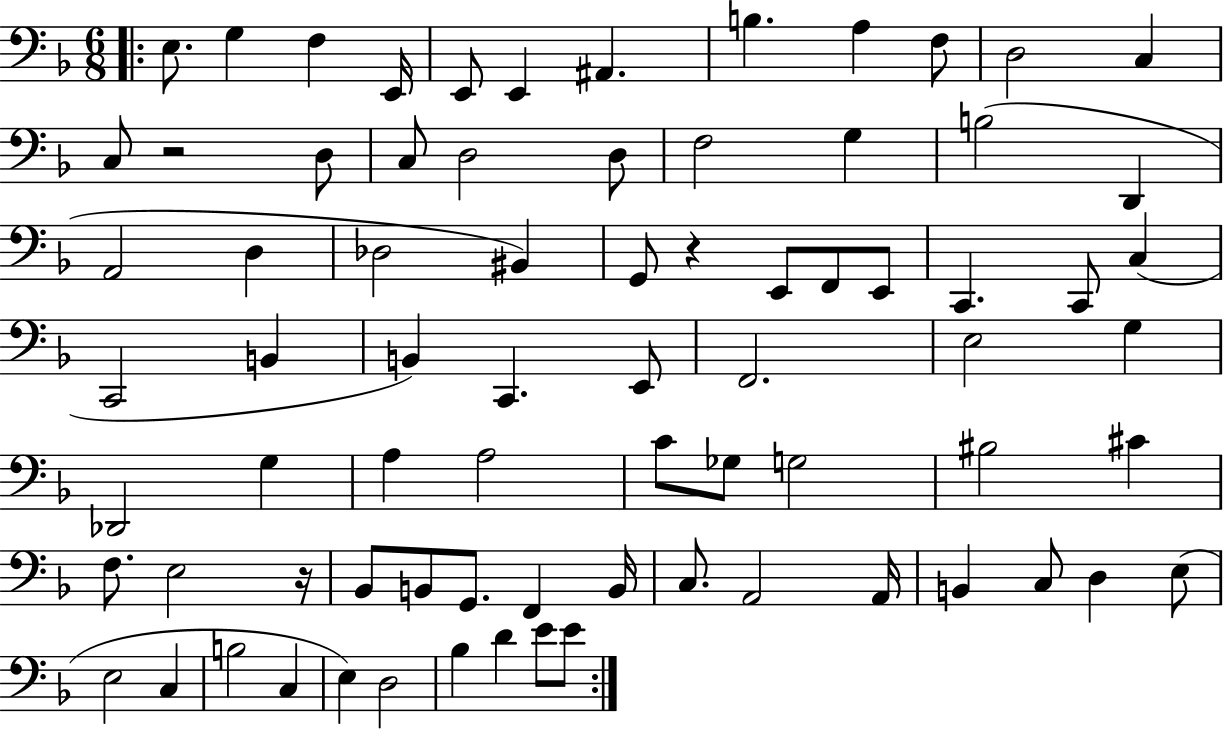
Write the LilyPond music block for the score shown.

{
  \clef bass
  \numericTimeSignature
  \time 6/8
  \key f \major
  \repeat volta 2 { \bar ".|:" e8. g4 f4 e,16 | e,8 e,4 ais,4. | b4. a4 f8 | d2 c4 | \break c8 r2 d8 | c8 d2 d8 | f2 g4 | b2( d,4 | \break a,2 d4 | des2 bis,4) | g,8 r4 e,8 f,8 e,8 | c,4. c,8 c4( | \break c,2 b,4 | b,4) c,4. e,8 | f,2. | e2 g4 | \break des,2 g4 | a4 a2 | c'8 ges8 g2 | bis2 cis'4 | \break f8. e2 r16 | bes,8 b,8 g,8. f,4 b,16 | c8. a,2 a,16 | b,4 c8 d4 e8( | \break e2 c4 | b2 c4 | e4) d2 | bes4 d'4 e'8 e'8 | \break }
}